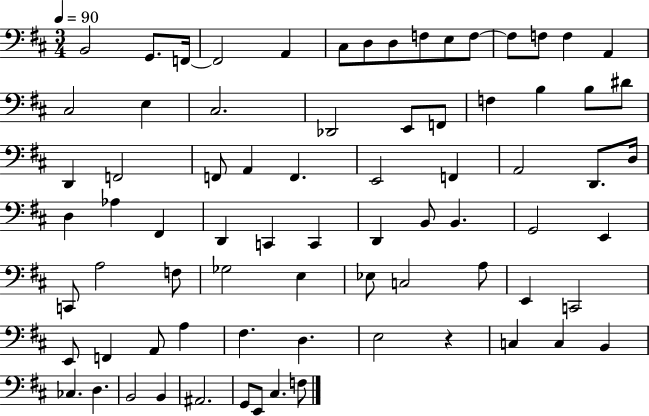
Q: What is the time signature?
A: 3/4